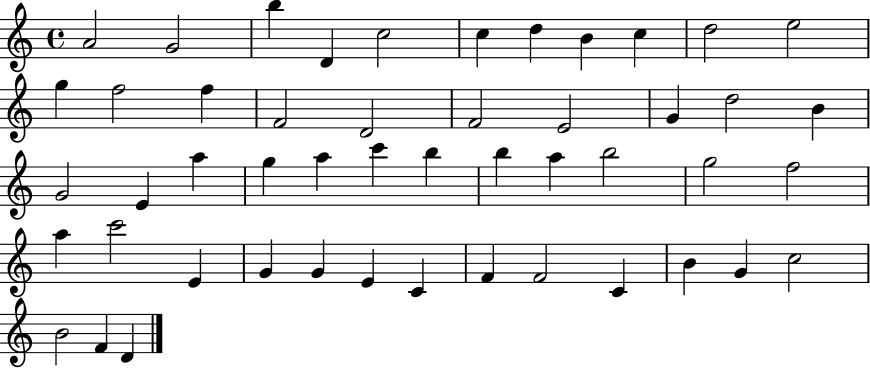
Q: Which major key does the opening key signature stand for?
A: C major